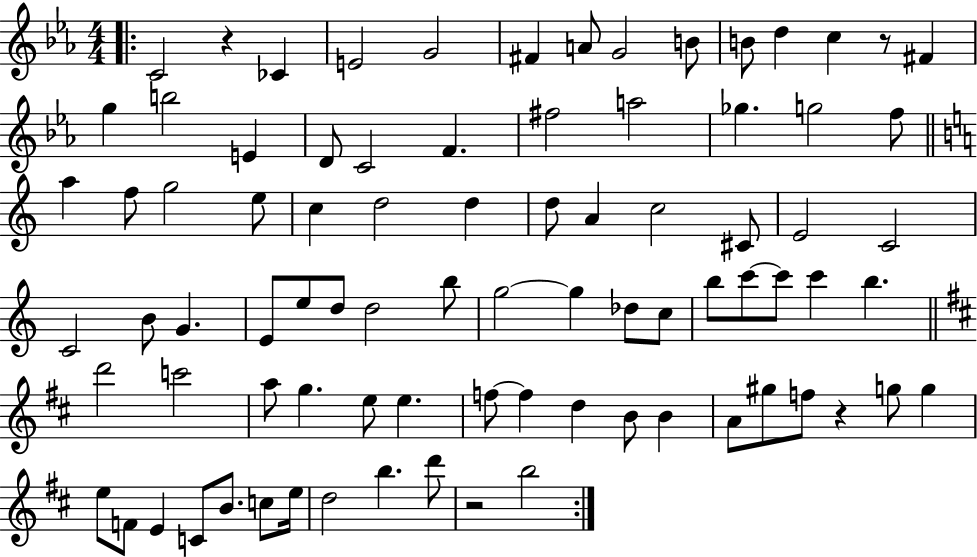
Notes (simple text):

C4/h R/q Cb4/q E4/h G4/h F#4/q A4/e G4/h B4/e B4/e D5/q C5/q R/e F#4/q G5/q B5/h E4/q D4/e C4/h F4/q. F#5/h A5/h Gb5/q. G5/h F5/e A5/q F5/e G5/h E5/e C5/q D5/h D5/q D5/e A4/q C5/h C#4/e E4/h C4/h C4/h B4/e G4/q. E4/e E5/e D5/e D5/h B5/e G5/h G5/q Db5/e C5/e B5/e C6/e C6/e C6/q B5/q. D6/h C6/h A5/e G5/q. E5/e E5/q. F5/e F5/q D5/q B4/e B4/q A4/e G#5/e F5/e R/q G5/e G5/q E5/e F4/e E4/q C4/e B4/e. C5/e E5/s D5/h B5/q. D6/e R/h B5/h